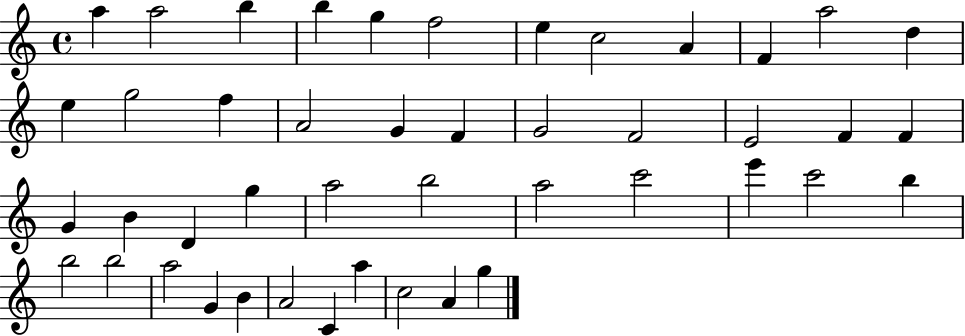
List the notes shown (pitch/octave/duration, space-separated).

A5/q A5/h B5/q B5/q G5/q F5/h E5/q C5/h A4/q F4/q A5/h D5/q E5/q G5/h F5/q A4/h G4/q F4/q G4/h F4/h E4/h F4/q F4/q G4/q B4/q D4/q G5/q A5/h B5/h A5/h C6/h E6/q C6/h B5/q B5/h B5/h A5/h G4/q B4/q A4/h C4/q A5/q C5/h A4/q G5/q